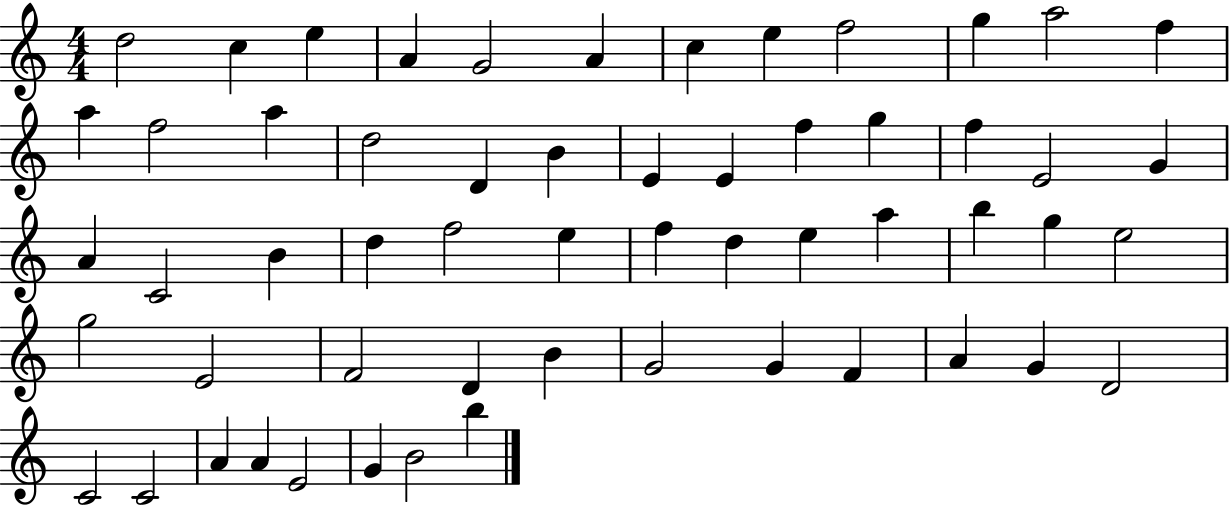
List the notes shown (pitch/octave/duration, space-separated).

D5/h C5/q E5/q A4/q G4/h A4/q C5/q E5/q F5/h G5/q A5/h F5/q A5/q F5/h A5/q D5/h D4/q B4/q E4/q E4/q F5/q G5/q F5/q E4/h G4/q A4/q C4/h B4/q D5/q F5/h E5/q F5/q D5/q E5/q A5/q B5/q G5/q E5/h G5/h E4/h F4/h D4/q B4/q G4/h G4/q F4/q A4/q G4/q D4/h C4/h C4/h A4/q A4/q E4/h G4/q B4/h B5/q